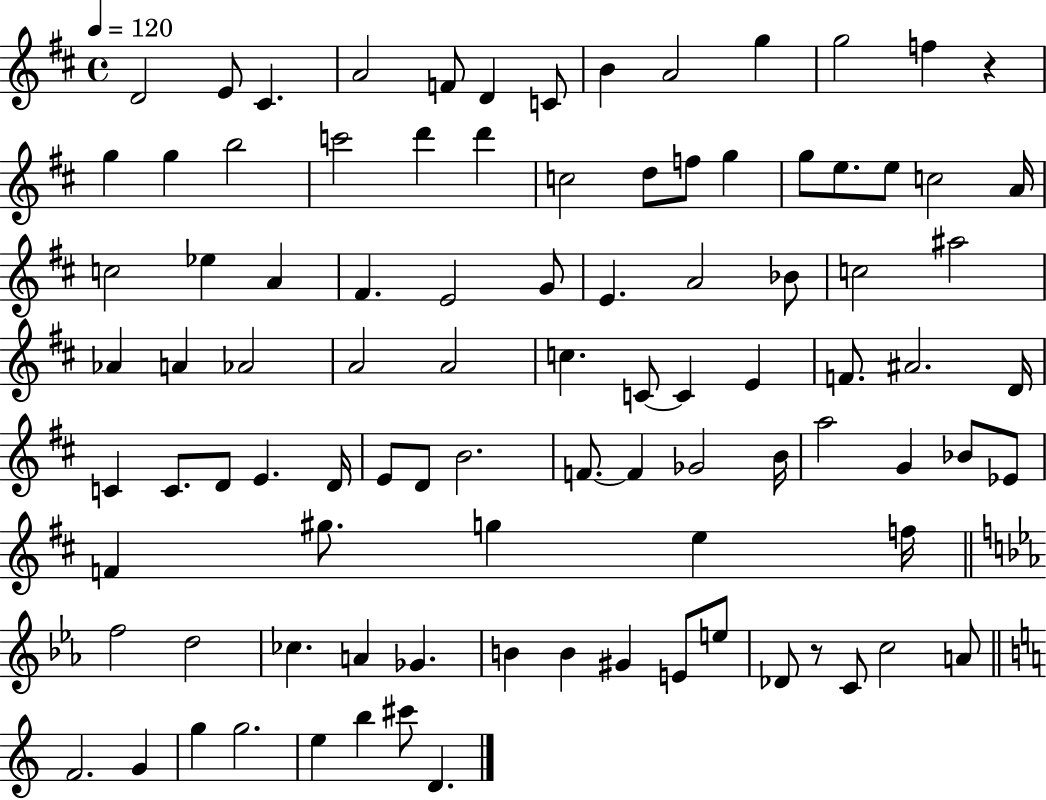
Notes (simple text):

D4/h E4/e C#4/q. A4/h F4/e D4/q C4/e B4/q A4/h G5/q G5/h F5/q R/q G5/q G5/q B5/h C6/h D6/q D6/q C5/h D5/e F5/e G5/q G5/e E5/e. E5/e C5/h A4/s C5/h Eb5/q A4/q F#4/q. E4/h G4/e E4/q. A4/h Bb4/e C5/h A#5/h Ab4/q A4/q Ab4/h A4/h A4/h C5/q. C4/e C4/q E4/q F4/e. A#4/h. D4/s C4/q C4/e. D4/e E4/q. D4/s E4/e D4/e B4/h. F4/e. F4/q Gb4/h B4/s A5/h G4/q Bb4/e Eb4/e F4/q G#5/e. G5/q E5/q F5/s F5/h D5/h Cb5/q. A4/q Gb4/q. B4/q B4/q G#4/q E4/e E5/e Db4/e R/e C4/e C5/h A4/e F4/h. G4/q G5/q G5/h. E5/q B5/q C#6/e D4/q.